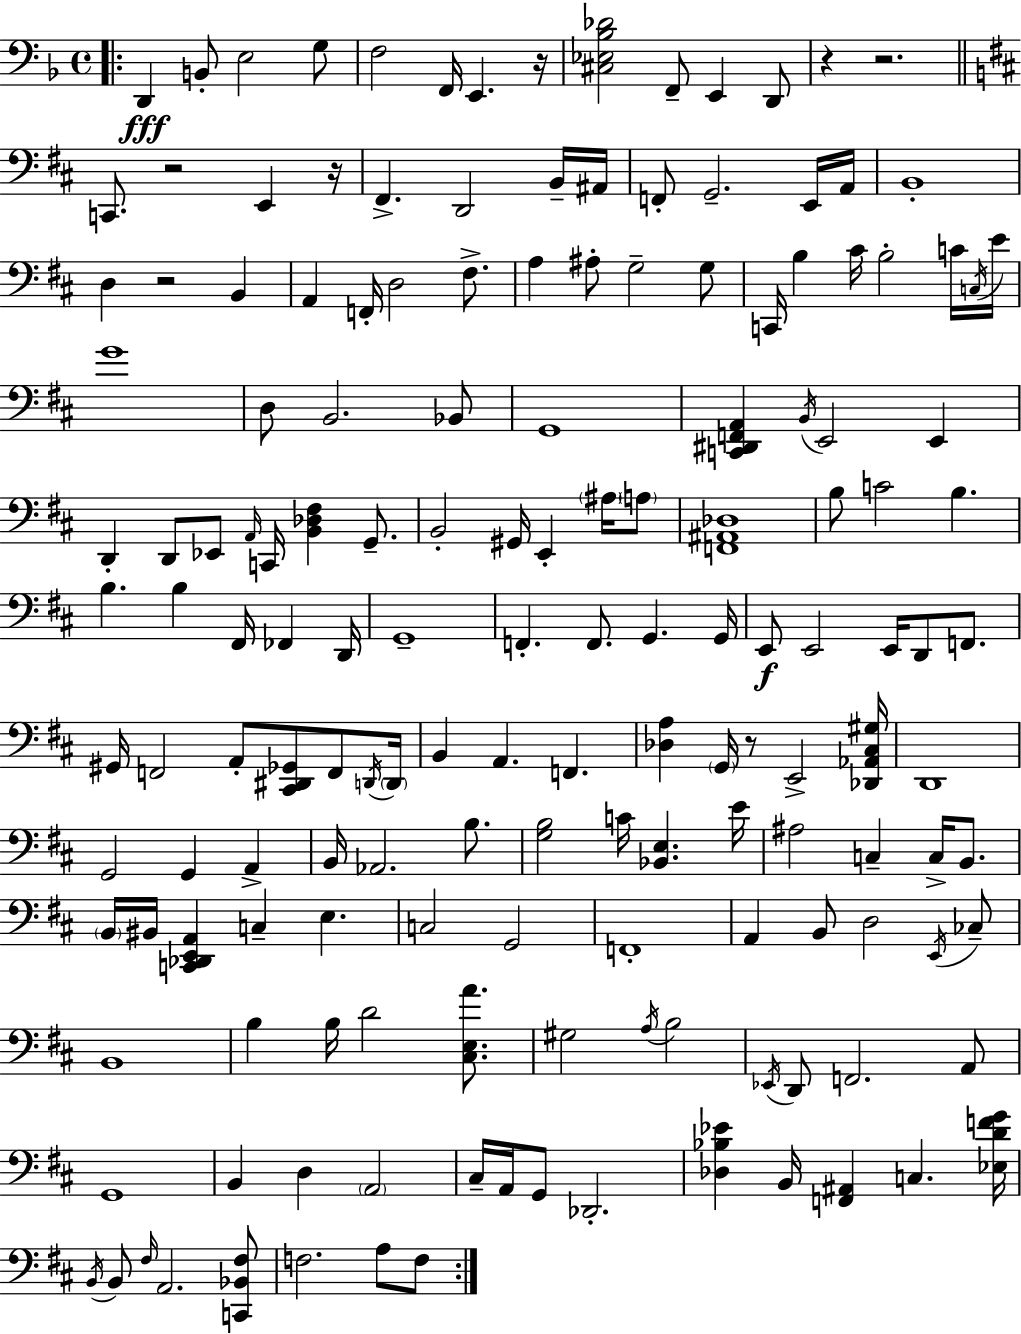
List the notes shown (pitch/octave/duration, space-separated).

D2/q B2/e E3/h G3/e F3/h F2/s E2/q. R/s [C#3,Eb3,Bb3,Db4]/h F2/e E2/q D2/e R/q R/h. C2/e. R/h E2/q R/s F#2/q. D2/h B2/s A#2/s F2/e G2/h. E2/s A2/s B2/w D3/q R/h B2/q A2/q F2/s D3/h F#3/e. A3/q A#3/e G3/h G3/e C2/s B3/q C#4/s B3/h C4/s {C3/s} E4/s G4/w D3/e B2/h. Bb2/e G2/w [C2,D#2,F2,A2]/q {B2/s} E2/h E2/q D2/q D2/e Eb2/e {A2/s} C2/s [B2,Db3,F#3]/q G2/e. B2/h G#2/s E2/q A#3/s A3/e [F2,A#2,Db3]/w B3/e C4/h B3/q. B3/q. B3/q F#2/s Fb2/q D2/s G2/w F2/q. F2/e. G2/q. G2/s E2/e E2/h E2/s D2/e F2/e. G#2/s F2/h A2/e [C#2,D#2,Gb2]/e F2/e {D2/s} D2/s B2/q A2/q. F2/q. [Db3,A3]/q G2/s R/e E2/h [Db2,Ab2,C#3,G#3]/s D2/w G2/h G2/q A2/q B2/s Ab2/h. B3/e. [G3,B3]/h C4/s [Bb2,E3]/q. E4/s A#3/h C3/q C3/s B2/e. B2/s B#2/s [C2,Db2,E2,A2]/q C3/q E3/q. C3/h G2/h F2/w A2/q B2/e D3/h {E2/s} Cb3/e B2/w B3/q B3/s D4/h [C#3,E3,A4]/e. G#3/h {A3/s} B3/h {Eb2/s} D2/e F2/h. A2/e G2/w B2/q D3/q A2/h C#3/s A2/s G2/e Db2/h. [Db3,Bb3,Eb4]/q B2/s [F2,A#2]/q C3/q. [Eb3,D4,F4,G4]/s {B2/s} B2/e {F#3/s} A2/h. [C2,Bb2,F#3]/e F3/h. A3/e F3/e